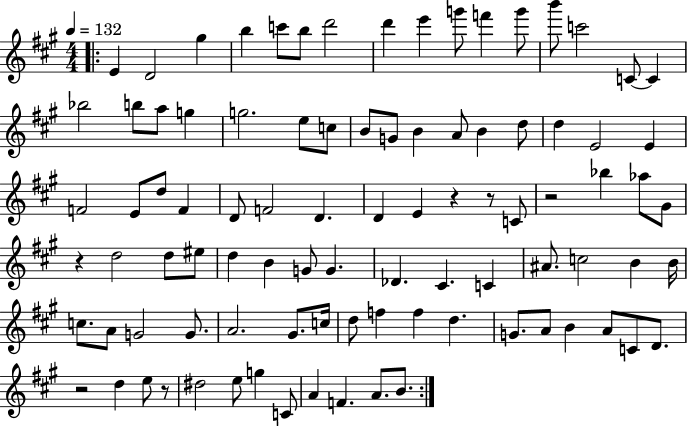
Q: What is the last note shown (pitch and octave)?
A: B4